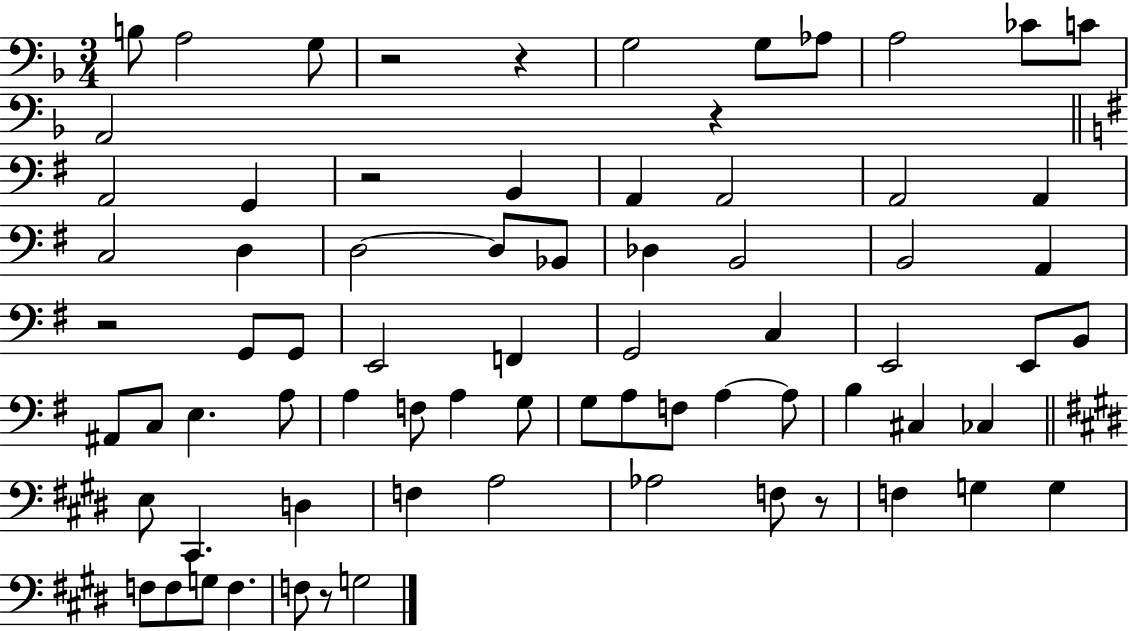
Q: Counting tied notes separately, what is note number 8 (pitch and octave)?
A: Cb4